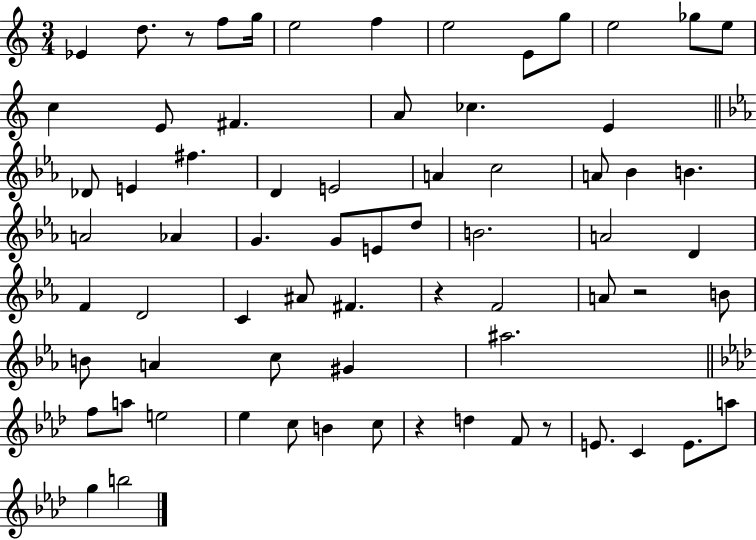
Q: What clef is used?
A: treble